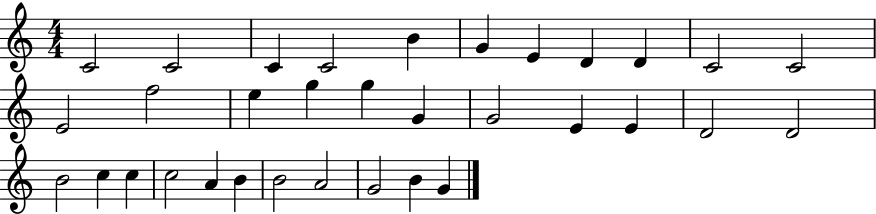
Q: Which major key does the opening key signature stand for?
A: C major